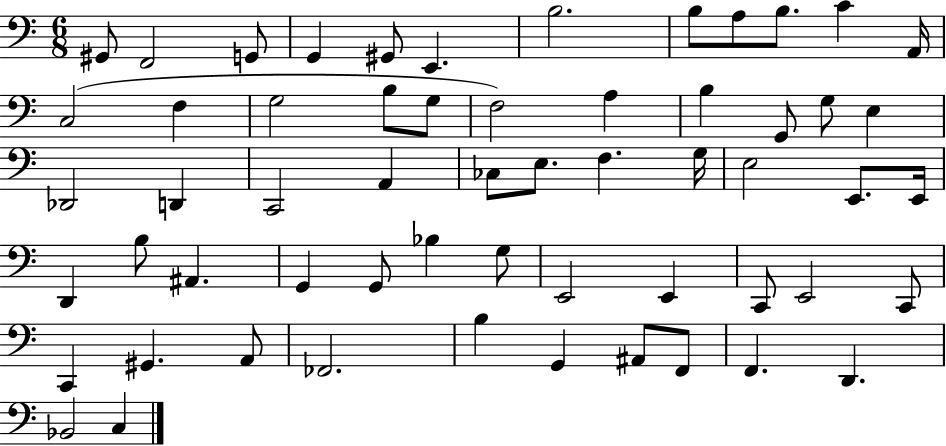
{
  \clef bass
  \numericTimeSignature
  \time 6/8
  \key c \major
  gis,8 f,2 g,8 | g,4 gis,8 e,4. | b2. | b8 a8 b8. c'4 a,16 | \break c2( f4 | g2 b8 g8 | f2) a4 | b4 g,8 g8 e4 | \break des,2 d,4 | c,2 a,4 | ces8 e8. f4. g16 | e2 e,8. e,16 | \break d,4 b8 ais,4. | g,4 g,8 bes4 g8 | e,2 e,4 | c,8 e,2 c,8 | \break c,4 gis,4. a,8 | fes,2. | b4 g,4 ais,8 f,8 | f,4. d,4. | \break bes,2 c4 | \bar "|."
}